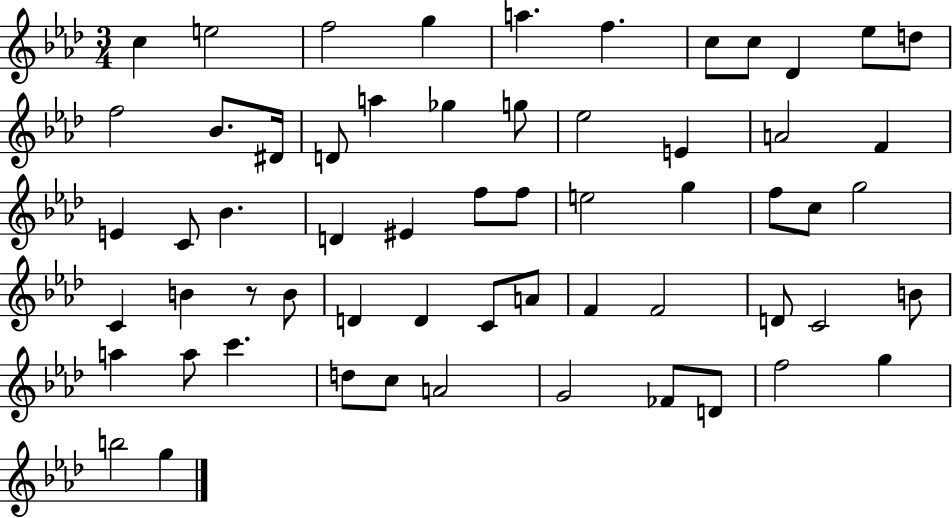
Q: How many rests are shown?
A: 1